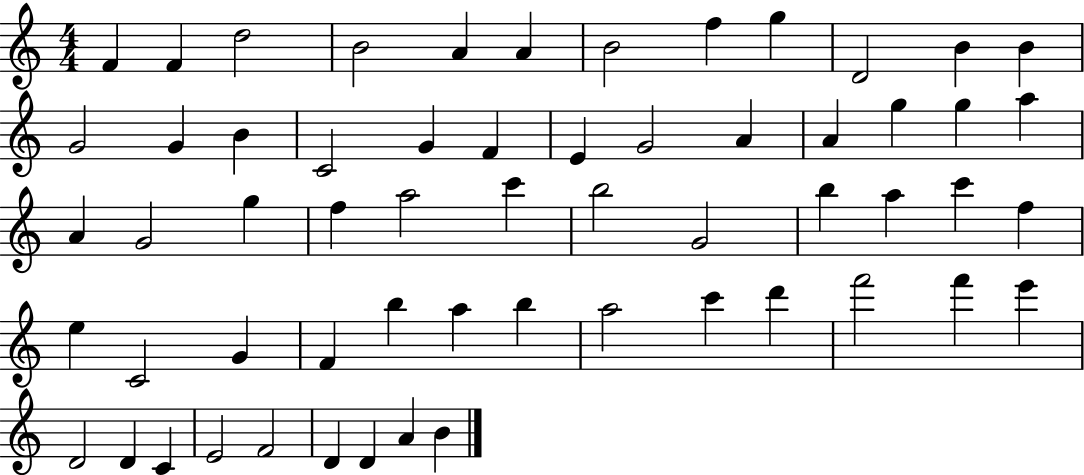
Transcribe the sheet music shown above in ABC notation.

X:1
T:
M:4/4
L:1/8
K:C
F2 F2 d4 | B4 A2 A2 | B4 f2 g2 | D4 B2 B2 |
G4 G2 B2 | C4 G2 F2 | E2 G4 A2 | A2 g2 g2 a2 |
A2 G4 g2 | f2 a4 c'2 | b4 G4 | b2 a2 c'2 f2 |
e2 C4 G2 | F2 b2 a2 b2 | a4 c'2 d'2 | f'4 f'2 e'2 |
D4 D2 C2 | E4 F4 | D2 D2 A2 B2 |]